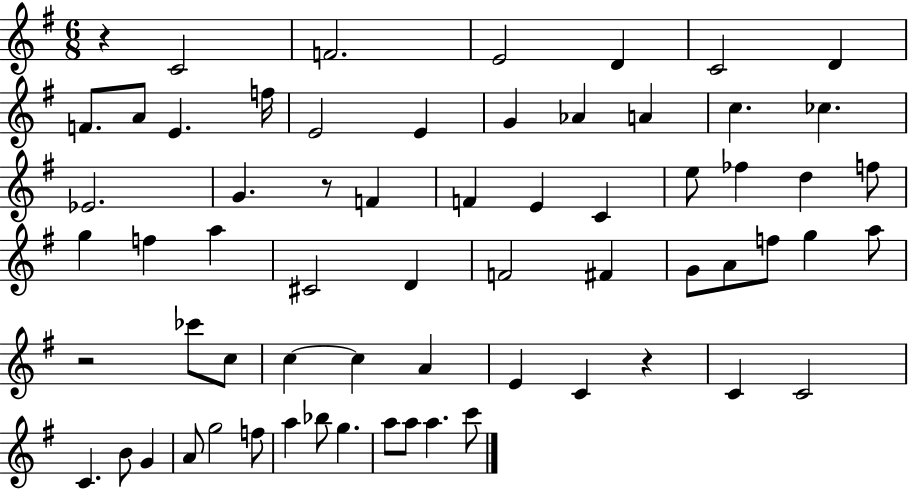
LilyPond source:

{
  \clef treble
  \numericTimeSignature
  \time 6/8
  \key g \major
  r4 c'2 | f'2. | e'2 d'4 | c'2 d'4 | \break f'8. a'8 e'4. f''16 | e'2 e'4 | g'4 aes'4 a'4 | c''4. ces''4. | \break ees'2. | g'4. r8 f'4 | f'4 e'4 c'4 | e''8 fes''4 d''4 f''8 | \break g''4 f''4 a''4 | cis'2 d'4 | f'2 fis'4 | g'8 a'8 f''8 g''4 a''8 | \break r2 ces'''8 c''8 | c''4~ c''4 a'4 | e'4 c'4 r4 | c'4 c'2 | \break c'4. b'8 g'4 | a'8 g''2 f''8 | a''4 bes''8 g''4. | a''8 a''8 a''4. c'''8 | \break \bar "|."
}